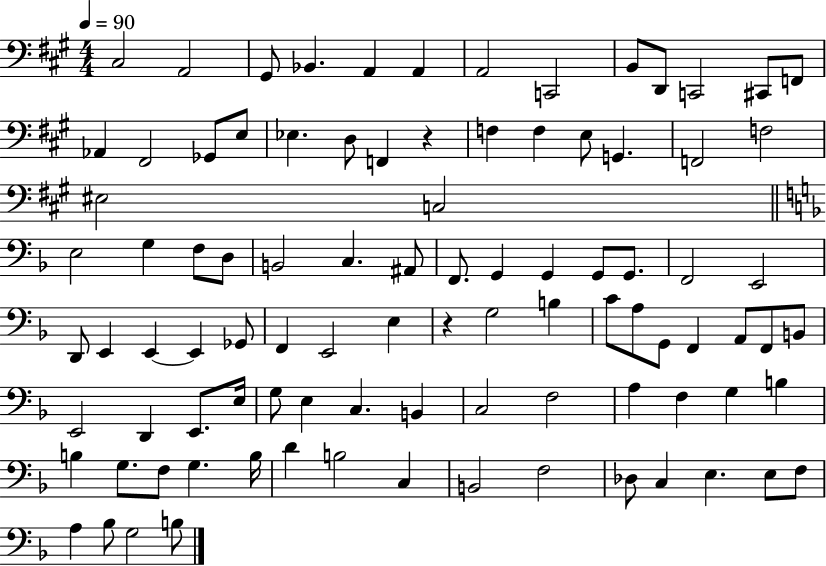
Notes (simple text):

C#3/h A2/h G#2/e Bb2/q. A2/q A2/q A2/h C2/h B2/e D2/e C2/h C#2/e F2/e Ab2/q F#2/h Gb2/e E3/e Eb3/q. D3/e F2/q R/q F3/q F3/q E3/e G2/q. F2/h F3/h E#3/h C3/h E3/h G3/q F3/e D3/e B2/h C3/q. A#2/e F2/e. G2/q G2/q G2/e G2/e. F2/h E2/h D2/e E2/q E2/q E2/q Gb2/e F2/q E2/h E3/q R/q G3/h B3/q C4/e A3/e G2/e F2/q A2/e F2/e B2/e E2/h D2/q E2/e. E3/s G3/e E3/q C3/q. B2/q C3/h F3/h A3/q F3/q G3/q B3/q B3/q G3/e. F3/e G3/q. B3/s D4/q B3/h C3/q B2/h F3/h Db3/e C3/q E3/q. E3/e F3/e A3/q Bb3/e G3/h B3/e